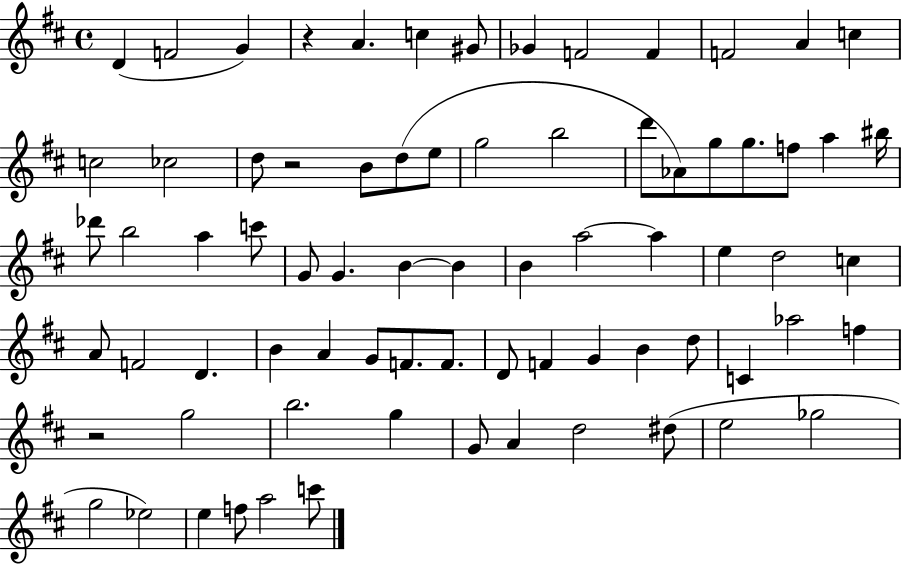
X:1
T:
M:C
L:1/8
K:D
(D2 =F4 G2) | z2 A3 =c2 ^G | _G2 =F4 =F2 | =F4 A2 =c2 |
=c4 _c4 | d z4 B (d e | g4 b4 | d' _A) g g3/2 =f =a2 ^b/2 |
_d' b4 a2 =c' | G G3 B2- B2 | B2 a4- a2 | e2 d4 =c2 |
A =F4 D3 | B2 A2 G =F3/2 =F3/2 | D =F2 G2 B2 d | =C2 _a4 =f2 |
z4 g4 | b6 g2 | G A2 d4 (^d | e4 _g4 |
g4 _e4) | e2 =f a4 =c' |]